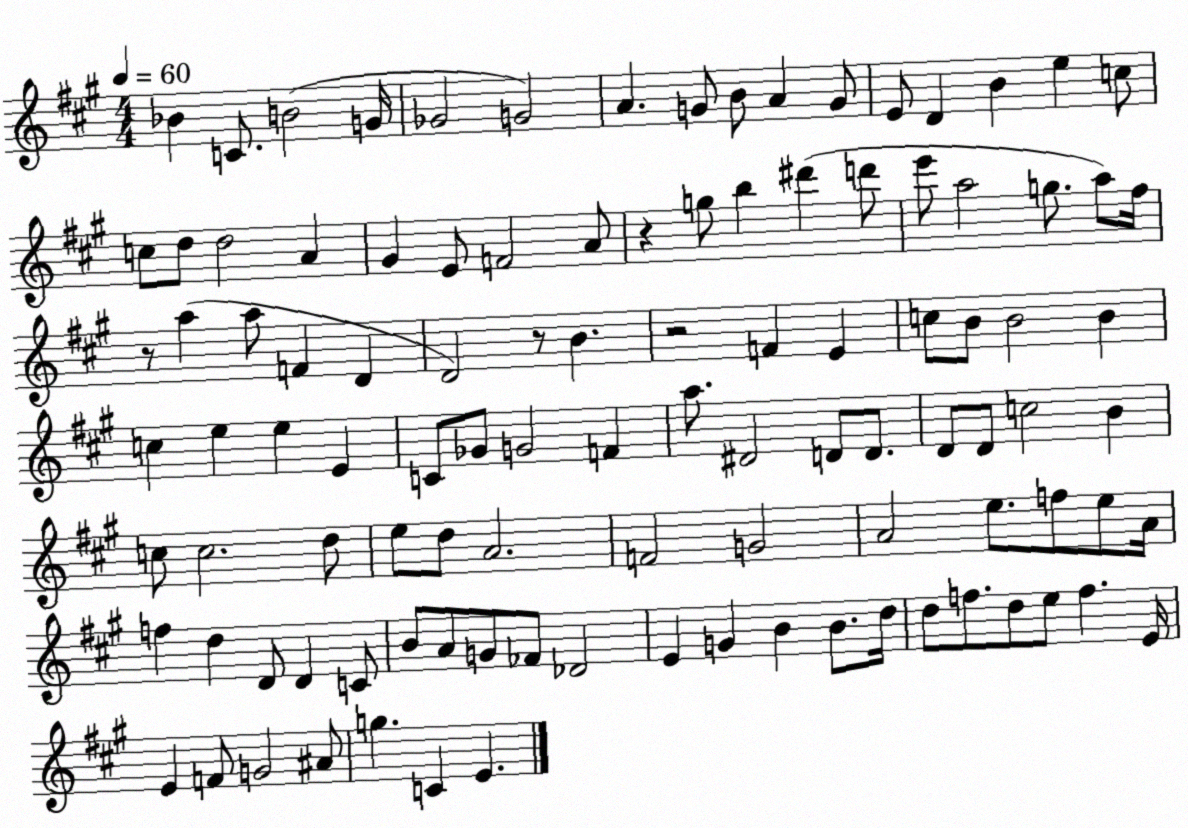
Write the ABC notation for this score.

X:1
T:
M:4/4
L:1/8
Q:1/4=60
K:A
_B2 =C3/2 (=B4 =G/2 | _G4 =G4) | A3 =G B A2 =G | E D2 B2 e2 =c |
=c d d4 A2 | G2 E =F4 A | z2 =g b2 (^d'2 =d' | e' a4 =g3/2 a) f/2 |
z (a2 a =F2 D2 | D4) z B3 | z4 =F2 E2 | =c B B4 B2 |
=c2 e2 e2 E2 | =C _G =G4 =F2 | a3/2 ^D4 =D =D3/2 | D D =c4 B2 |
=c =c6 d | e d A6 | =F4 =G4 | A4 e3/2 =f e A/2 |
=f2 d2 D D2 =C | B A =G _F _D4 | E2 =G2 B2 B3/2 d/2 | d =f3/2 d e =f3 E/2 |
E2 =F =G4 ^A | =g3 =C2 E3 |]